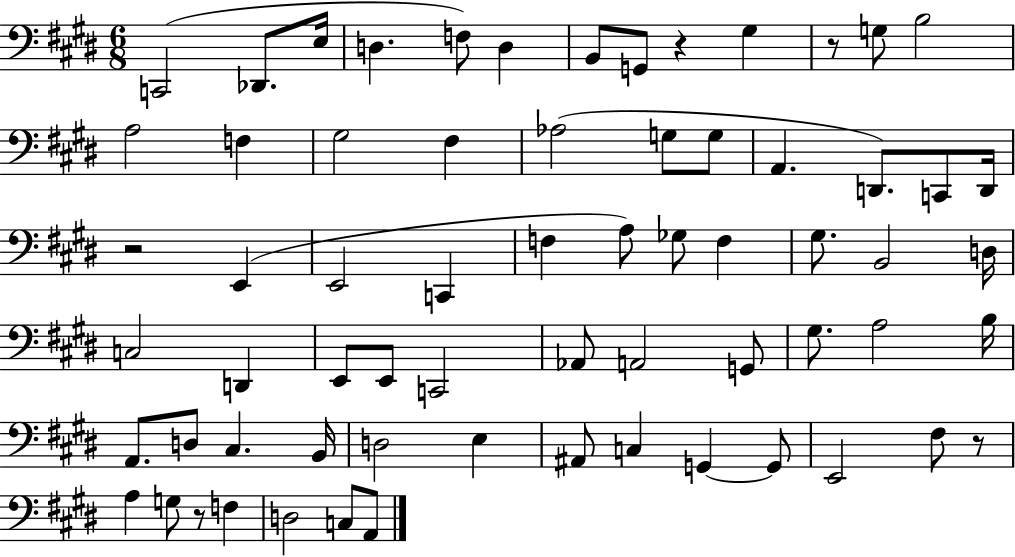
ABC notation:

X:1
T:
M:6/8
L:1/8
K:E clef=bass
(=C,,4 _D,,3/2 E,/2 | =D,3 =F,) =D,2 | B,, =G,, z2 ^G,2 | z =G, B,4 |
A,4 =F,2 | G,4 F,2 | (_A,4 =G, =G, | A,,3 =D,,3/2) =C,, =D,,/2 |
z4 (E,,2 | E,,4 =C,,2 | =F,2 A,) _G, =F,2 | G,3/2 B,,4 =D,/2 |
=C,4 =D,,2 | E,, E,, =C,,4 | _A,, =A,,4 =G,, | G,3/2 A,4 B,/2 |
A,,3/2 =D, C,3 B,,/2 | =D,4 E,2 | ^A,, =C,2 =G,,2- =G,, | E,,4 F, z |
A,2 =G, z =F,2 | =D,4 =C, A,, |]